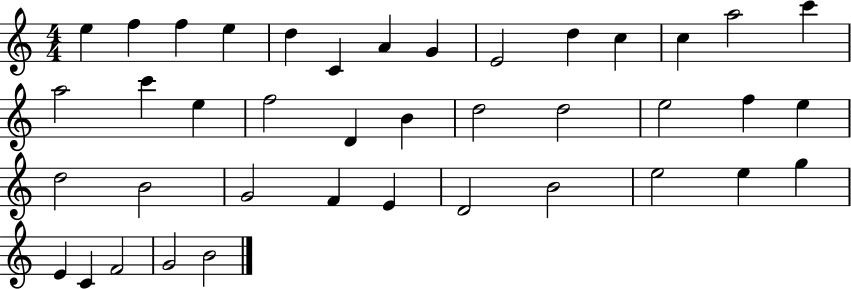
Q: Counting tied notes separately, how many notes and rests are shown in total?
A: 40